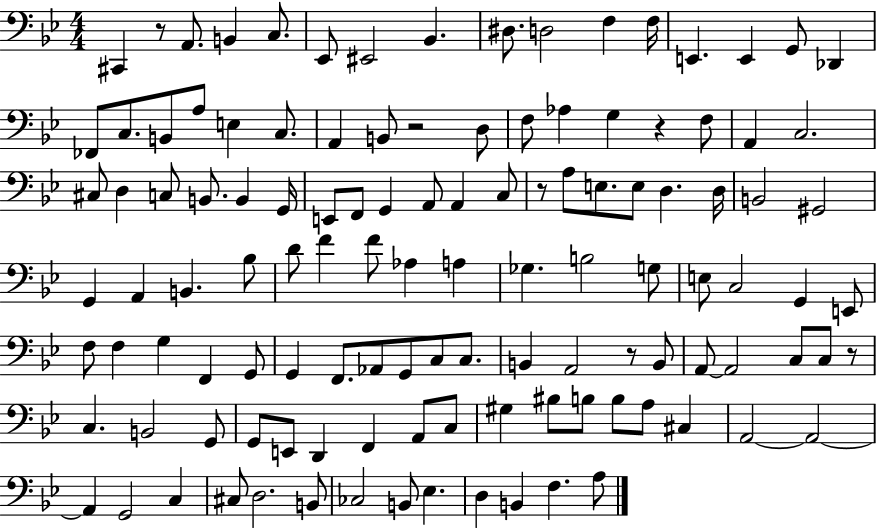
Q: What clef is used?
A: bass